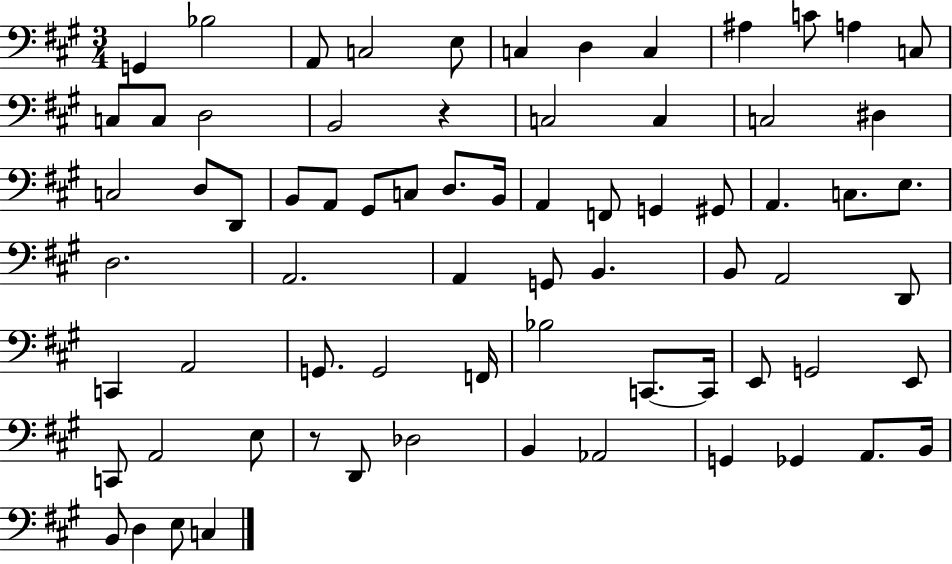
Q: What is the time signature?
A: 3/4